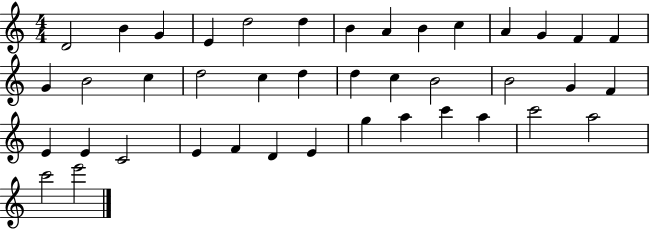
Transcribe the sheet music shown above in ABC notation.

X:1
T:
M:4/4
L:1/8
K:C
D4 B2 G2 | E2 d4 d2 | B2 A2 B2 c2 | A2 G2 F2 F2 |
G2 B4 c2 | d4 c2 d2 | d2 c2 B4 | B4 G2 F2 |
E2 E2 C4 | E2 F2 D2 E2 | g2 a2 c'2 a2 | c'4 a4 |
c'4 e'4 |]